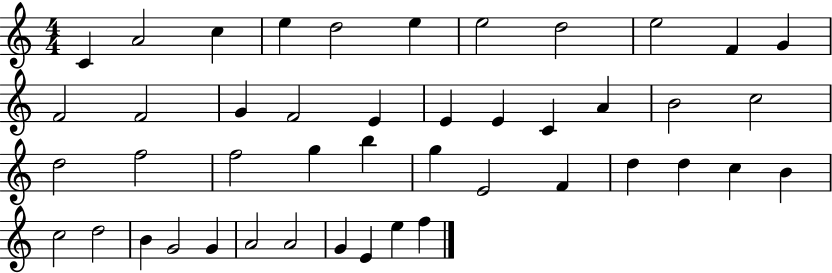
C4/q A4/h C5/q E5/q D5/h E5/q E5/h D5/h E5/h F4/q G4/q F4/h F4/h G4/q F4/h E4/q E4/q E4/q C4/q A4/q B4/h C5/h D5/h F5/h F5/h G5/q B5/q G5/q E4/h F4/q D5/q D5/q C5/q B4/q C5/h D5/h B4/q G4/h G4/q A4/h A4/h G4/q E4/q E5/q F5/q